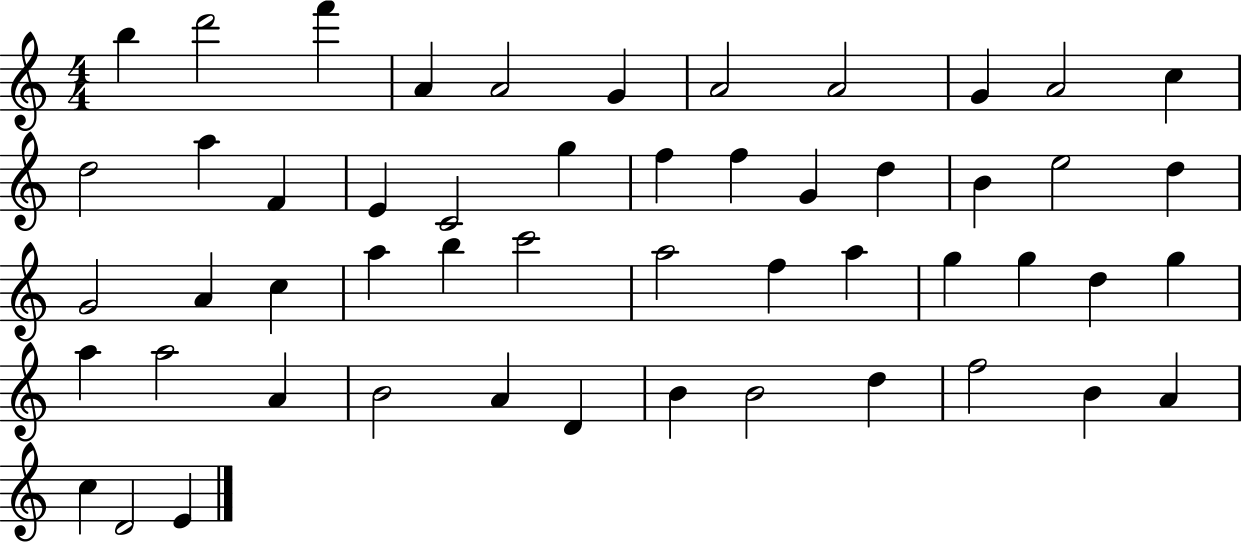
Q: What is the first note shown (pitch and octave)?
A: B5